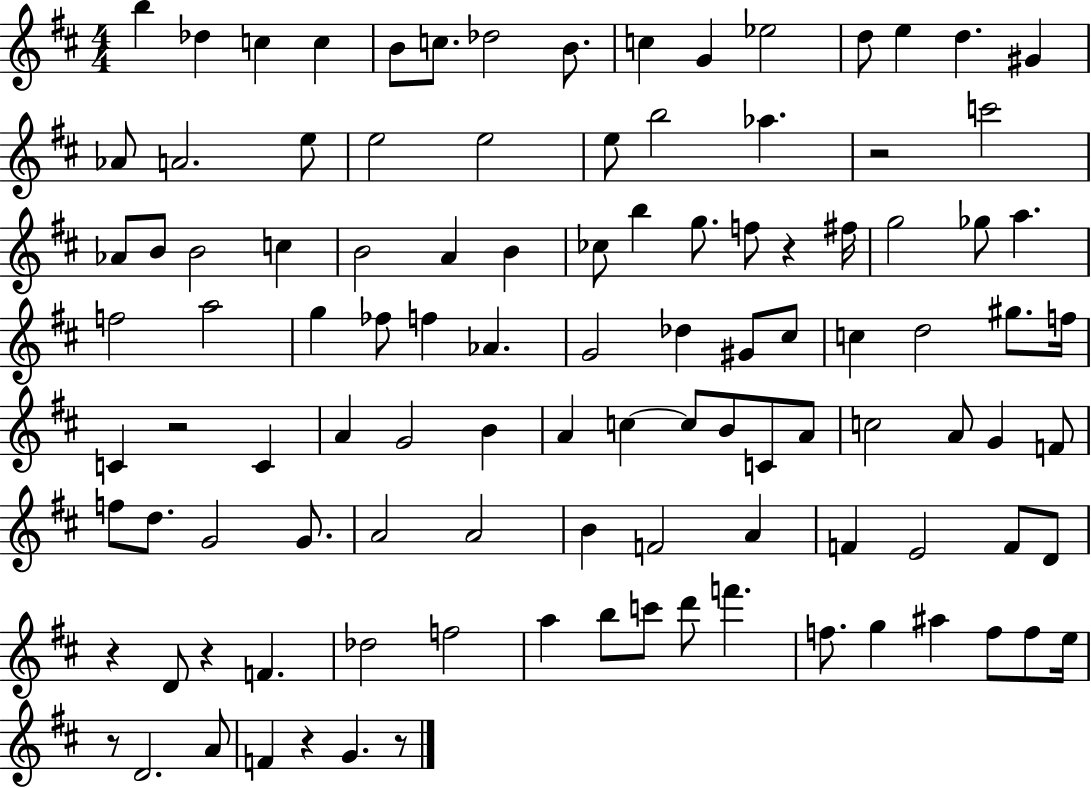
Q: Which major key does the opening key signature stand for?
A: D major